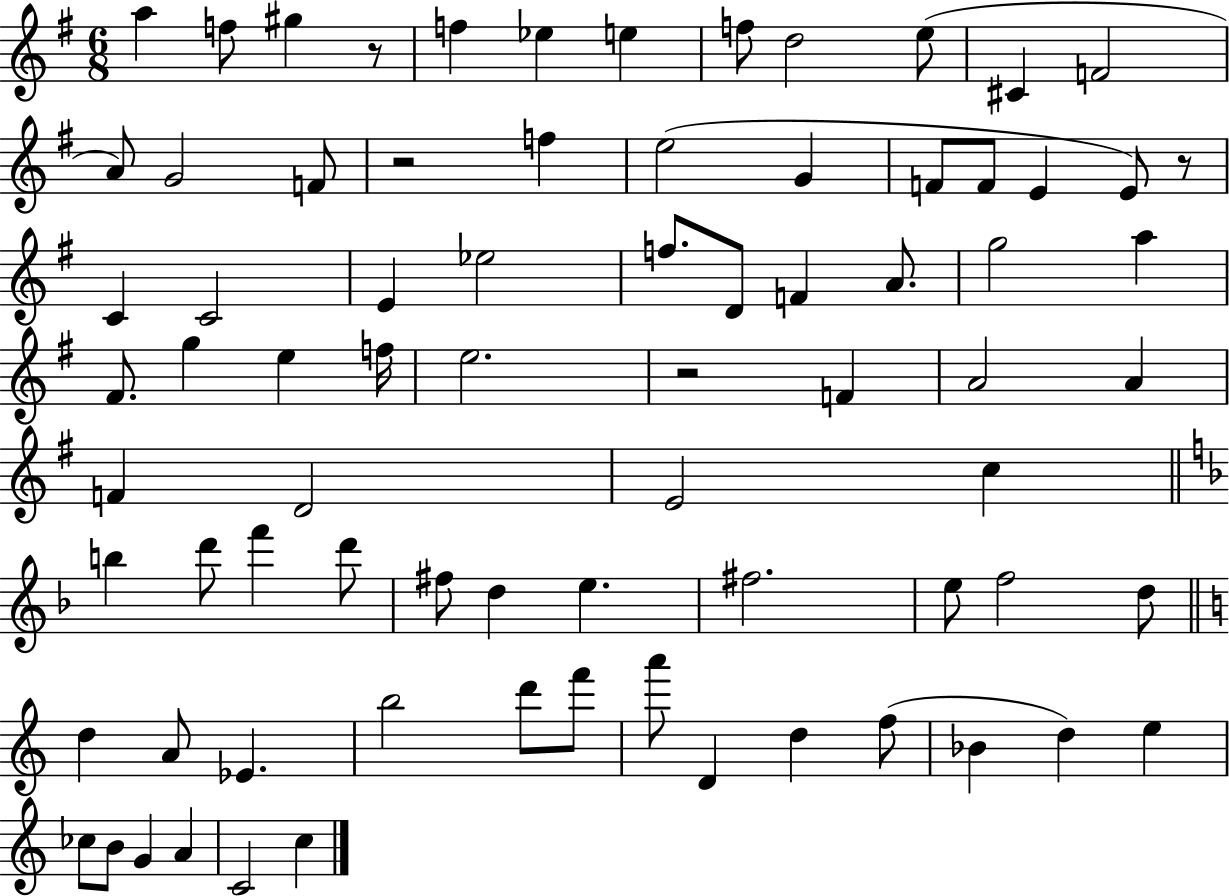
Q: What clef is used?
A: treble